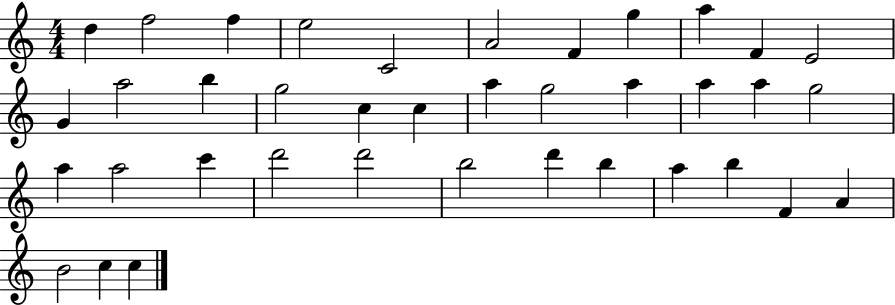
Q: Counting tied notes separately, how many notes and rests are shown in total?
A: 38